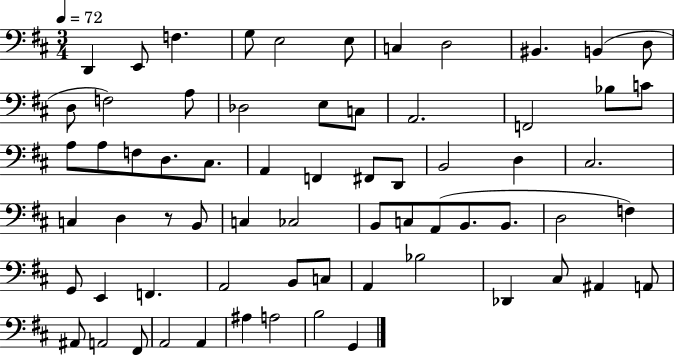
X:1
T:
M:3/4
L:1/8
Q:1/4=72
K:D clef=bass
D,,2 E,, =F,3 | G, E,4 E, | =C,2 D,4 | ^B,,3 (=B,,2 D, |
D, =F,4) A, | _D,4 E, =C, | A,,6 | =F,,4 _B, =C |
A, A, =F, D,3/2 C,3/2 | A,,2 =F,,2 ^F,, D,, | B,,4 D,2 | C,6 |
=C,2 D,2 z B,, | =C,2 _C,4 | B,, =C, (A,, B,,3/2 B,,3/2 | D,4 =F,2) |
G,, E,,2 =F,,3 | A,,4 B,, =C, | A,,2 _B,4 | _D,,2 C, ^A,,2 =A,, |
^A,, =A,,4 F,, | A,,4 A,,2 | ^A,2 =A,4 | B,4 G,,2 |]